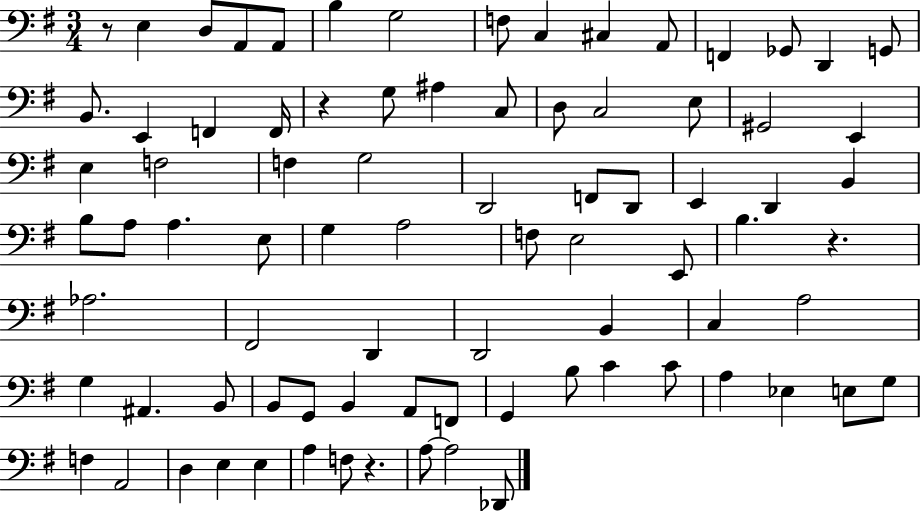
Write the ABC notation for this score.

X:1
T:
M:3/4
L:1/8
K:G clef=bass
z E,2 D, A,, A,, | B,2 G,4 | =F, C,2 ^C,2 A,, | =F,,2 _G,, D,,2 =G,, |
B,,3/2 E,,2 =F,,2 =F,,/2 | z2 G, ^A,2 C, | D, C,4 E, | ^G,,4 E,,2 |
E,2 =F,4 | =F,2 G,4 | D,,4 =F,, D,, | E,,2 D,,2 B,,2 |
B, A, A,3 E, | G,2 A,4 | =F, E,4 E,, | B,3 z3 |
_A,6 | F,,4 D,,2 | D,,4 B,,2 | C,2 A,4 |
G,2 ^A,,3 B,, | B,, G,, B,,2 A,, =F,, | G,,2 B, C2 C | A,2 _E,2 =E, G, |
=F,2 A,,4 | D,2 E,2 E,2 | A,2 =F, z3 | A,- A,4 _D,, |]